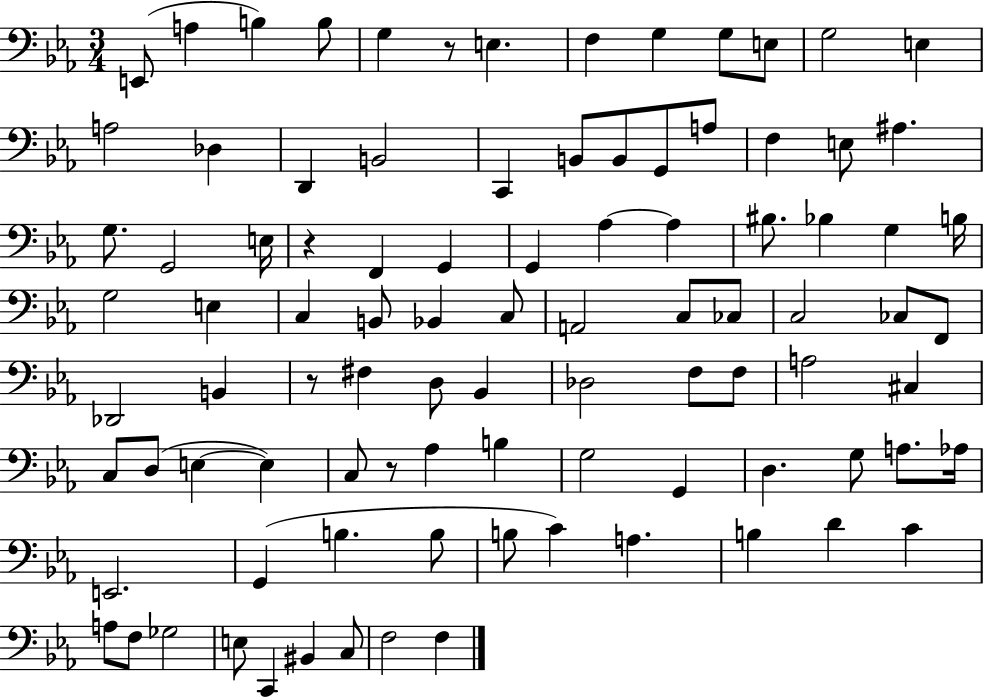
{
  \clef bass
  \numericTimeSignature
  \time 3/4
  \key ees \major
  e,8( a4 b4) b8 | g4 r8 e4. | f4 g4 g8 e8 | g2 e4 | \break a2 des4 | d,4 b,2 | c,4 b,8 b,8 g,8 a8 | f4 e8 ais4. | \break g8. g,2 e16 | r4 f,4 g,4 | g,4 aes4~ aes4 | bis8. bes4 g4 b16 | \break g2 e4 | c4 b,8 bes,4 c8 | a,2 c8 ces8 | c2 ces8 f,8 | \break des,2 b,4 | r8 fis4 d8 bes,4 | des2 f8 f8 | a2 cis4 | \break c8 d8( e4~ e4) | c8 r8 aes4 b4 | g2 g,4 | d4. g8 a8. aes16 | \break e,2. | g,4( b4. b8 | b8 c'4) a4. | b4 d'4 c'4 | \break a8 f8 ges2 | e8 c,4 bis,4 c8 | f2 f4 | \bar "|."
}